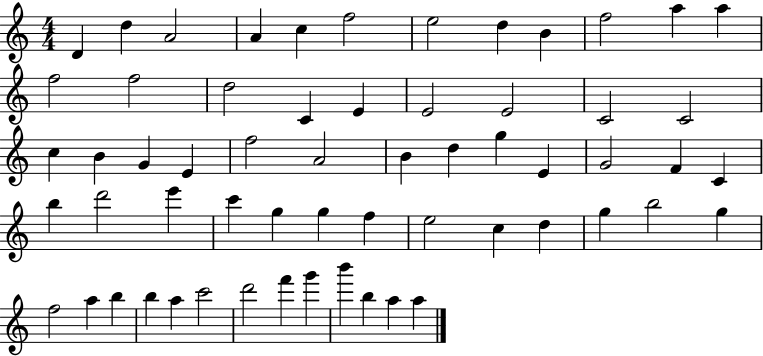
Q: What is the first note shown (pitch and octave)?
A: D4